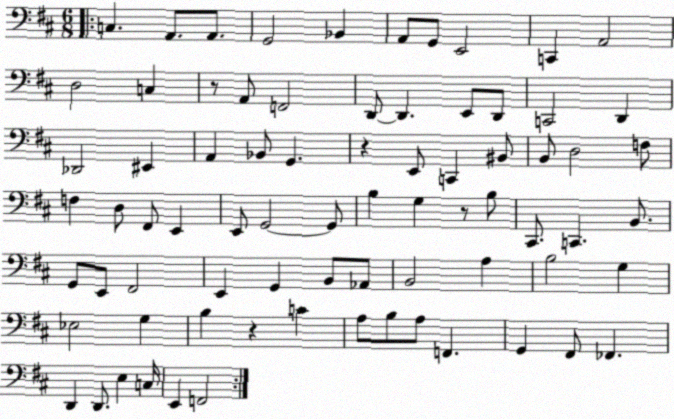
X:1
T:
M:6/8
L:1/8
K:D clef=bass
|: =C,3 A,,3/2 A,,3/2 | G,,4 _B,,2 | A,, G,, E,,4 | =C,,2 A,,4 |
D,4 =C,2 | z A,, =F,,4 | D,,- D,,3 E,, D,, | =C,,4 D,,2 |
_D,,4 ^E,,2 | A,,2 _B,, G,,3 | z2 E,, =C,,2 ^B,, | B,, D,4 =F, |
=F,2 D, ^F,, E,,2 | E,, G,,4- G,, | B,2 G,2 z B, | C,,3/2 =C,,3 B,,3/2 |
G,, E,, F,,4 | E,,2 G,,2 B,, _A,, | B,,4 A,2 | B,4 G,2 |
_E,4 G,2 | B,2 z2 =C2 | A, B, A, =F,,3 | G,,2 F,, _F,,3 |
D,,2 D,,3/2 E,2 =C,/2 | E,,2 =F,,4 :|